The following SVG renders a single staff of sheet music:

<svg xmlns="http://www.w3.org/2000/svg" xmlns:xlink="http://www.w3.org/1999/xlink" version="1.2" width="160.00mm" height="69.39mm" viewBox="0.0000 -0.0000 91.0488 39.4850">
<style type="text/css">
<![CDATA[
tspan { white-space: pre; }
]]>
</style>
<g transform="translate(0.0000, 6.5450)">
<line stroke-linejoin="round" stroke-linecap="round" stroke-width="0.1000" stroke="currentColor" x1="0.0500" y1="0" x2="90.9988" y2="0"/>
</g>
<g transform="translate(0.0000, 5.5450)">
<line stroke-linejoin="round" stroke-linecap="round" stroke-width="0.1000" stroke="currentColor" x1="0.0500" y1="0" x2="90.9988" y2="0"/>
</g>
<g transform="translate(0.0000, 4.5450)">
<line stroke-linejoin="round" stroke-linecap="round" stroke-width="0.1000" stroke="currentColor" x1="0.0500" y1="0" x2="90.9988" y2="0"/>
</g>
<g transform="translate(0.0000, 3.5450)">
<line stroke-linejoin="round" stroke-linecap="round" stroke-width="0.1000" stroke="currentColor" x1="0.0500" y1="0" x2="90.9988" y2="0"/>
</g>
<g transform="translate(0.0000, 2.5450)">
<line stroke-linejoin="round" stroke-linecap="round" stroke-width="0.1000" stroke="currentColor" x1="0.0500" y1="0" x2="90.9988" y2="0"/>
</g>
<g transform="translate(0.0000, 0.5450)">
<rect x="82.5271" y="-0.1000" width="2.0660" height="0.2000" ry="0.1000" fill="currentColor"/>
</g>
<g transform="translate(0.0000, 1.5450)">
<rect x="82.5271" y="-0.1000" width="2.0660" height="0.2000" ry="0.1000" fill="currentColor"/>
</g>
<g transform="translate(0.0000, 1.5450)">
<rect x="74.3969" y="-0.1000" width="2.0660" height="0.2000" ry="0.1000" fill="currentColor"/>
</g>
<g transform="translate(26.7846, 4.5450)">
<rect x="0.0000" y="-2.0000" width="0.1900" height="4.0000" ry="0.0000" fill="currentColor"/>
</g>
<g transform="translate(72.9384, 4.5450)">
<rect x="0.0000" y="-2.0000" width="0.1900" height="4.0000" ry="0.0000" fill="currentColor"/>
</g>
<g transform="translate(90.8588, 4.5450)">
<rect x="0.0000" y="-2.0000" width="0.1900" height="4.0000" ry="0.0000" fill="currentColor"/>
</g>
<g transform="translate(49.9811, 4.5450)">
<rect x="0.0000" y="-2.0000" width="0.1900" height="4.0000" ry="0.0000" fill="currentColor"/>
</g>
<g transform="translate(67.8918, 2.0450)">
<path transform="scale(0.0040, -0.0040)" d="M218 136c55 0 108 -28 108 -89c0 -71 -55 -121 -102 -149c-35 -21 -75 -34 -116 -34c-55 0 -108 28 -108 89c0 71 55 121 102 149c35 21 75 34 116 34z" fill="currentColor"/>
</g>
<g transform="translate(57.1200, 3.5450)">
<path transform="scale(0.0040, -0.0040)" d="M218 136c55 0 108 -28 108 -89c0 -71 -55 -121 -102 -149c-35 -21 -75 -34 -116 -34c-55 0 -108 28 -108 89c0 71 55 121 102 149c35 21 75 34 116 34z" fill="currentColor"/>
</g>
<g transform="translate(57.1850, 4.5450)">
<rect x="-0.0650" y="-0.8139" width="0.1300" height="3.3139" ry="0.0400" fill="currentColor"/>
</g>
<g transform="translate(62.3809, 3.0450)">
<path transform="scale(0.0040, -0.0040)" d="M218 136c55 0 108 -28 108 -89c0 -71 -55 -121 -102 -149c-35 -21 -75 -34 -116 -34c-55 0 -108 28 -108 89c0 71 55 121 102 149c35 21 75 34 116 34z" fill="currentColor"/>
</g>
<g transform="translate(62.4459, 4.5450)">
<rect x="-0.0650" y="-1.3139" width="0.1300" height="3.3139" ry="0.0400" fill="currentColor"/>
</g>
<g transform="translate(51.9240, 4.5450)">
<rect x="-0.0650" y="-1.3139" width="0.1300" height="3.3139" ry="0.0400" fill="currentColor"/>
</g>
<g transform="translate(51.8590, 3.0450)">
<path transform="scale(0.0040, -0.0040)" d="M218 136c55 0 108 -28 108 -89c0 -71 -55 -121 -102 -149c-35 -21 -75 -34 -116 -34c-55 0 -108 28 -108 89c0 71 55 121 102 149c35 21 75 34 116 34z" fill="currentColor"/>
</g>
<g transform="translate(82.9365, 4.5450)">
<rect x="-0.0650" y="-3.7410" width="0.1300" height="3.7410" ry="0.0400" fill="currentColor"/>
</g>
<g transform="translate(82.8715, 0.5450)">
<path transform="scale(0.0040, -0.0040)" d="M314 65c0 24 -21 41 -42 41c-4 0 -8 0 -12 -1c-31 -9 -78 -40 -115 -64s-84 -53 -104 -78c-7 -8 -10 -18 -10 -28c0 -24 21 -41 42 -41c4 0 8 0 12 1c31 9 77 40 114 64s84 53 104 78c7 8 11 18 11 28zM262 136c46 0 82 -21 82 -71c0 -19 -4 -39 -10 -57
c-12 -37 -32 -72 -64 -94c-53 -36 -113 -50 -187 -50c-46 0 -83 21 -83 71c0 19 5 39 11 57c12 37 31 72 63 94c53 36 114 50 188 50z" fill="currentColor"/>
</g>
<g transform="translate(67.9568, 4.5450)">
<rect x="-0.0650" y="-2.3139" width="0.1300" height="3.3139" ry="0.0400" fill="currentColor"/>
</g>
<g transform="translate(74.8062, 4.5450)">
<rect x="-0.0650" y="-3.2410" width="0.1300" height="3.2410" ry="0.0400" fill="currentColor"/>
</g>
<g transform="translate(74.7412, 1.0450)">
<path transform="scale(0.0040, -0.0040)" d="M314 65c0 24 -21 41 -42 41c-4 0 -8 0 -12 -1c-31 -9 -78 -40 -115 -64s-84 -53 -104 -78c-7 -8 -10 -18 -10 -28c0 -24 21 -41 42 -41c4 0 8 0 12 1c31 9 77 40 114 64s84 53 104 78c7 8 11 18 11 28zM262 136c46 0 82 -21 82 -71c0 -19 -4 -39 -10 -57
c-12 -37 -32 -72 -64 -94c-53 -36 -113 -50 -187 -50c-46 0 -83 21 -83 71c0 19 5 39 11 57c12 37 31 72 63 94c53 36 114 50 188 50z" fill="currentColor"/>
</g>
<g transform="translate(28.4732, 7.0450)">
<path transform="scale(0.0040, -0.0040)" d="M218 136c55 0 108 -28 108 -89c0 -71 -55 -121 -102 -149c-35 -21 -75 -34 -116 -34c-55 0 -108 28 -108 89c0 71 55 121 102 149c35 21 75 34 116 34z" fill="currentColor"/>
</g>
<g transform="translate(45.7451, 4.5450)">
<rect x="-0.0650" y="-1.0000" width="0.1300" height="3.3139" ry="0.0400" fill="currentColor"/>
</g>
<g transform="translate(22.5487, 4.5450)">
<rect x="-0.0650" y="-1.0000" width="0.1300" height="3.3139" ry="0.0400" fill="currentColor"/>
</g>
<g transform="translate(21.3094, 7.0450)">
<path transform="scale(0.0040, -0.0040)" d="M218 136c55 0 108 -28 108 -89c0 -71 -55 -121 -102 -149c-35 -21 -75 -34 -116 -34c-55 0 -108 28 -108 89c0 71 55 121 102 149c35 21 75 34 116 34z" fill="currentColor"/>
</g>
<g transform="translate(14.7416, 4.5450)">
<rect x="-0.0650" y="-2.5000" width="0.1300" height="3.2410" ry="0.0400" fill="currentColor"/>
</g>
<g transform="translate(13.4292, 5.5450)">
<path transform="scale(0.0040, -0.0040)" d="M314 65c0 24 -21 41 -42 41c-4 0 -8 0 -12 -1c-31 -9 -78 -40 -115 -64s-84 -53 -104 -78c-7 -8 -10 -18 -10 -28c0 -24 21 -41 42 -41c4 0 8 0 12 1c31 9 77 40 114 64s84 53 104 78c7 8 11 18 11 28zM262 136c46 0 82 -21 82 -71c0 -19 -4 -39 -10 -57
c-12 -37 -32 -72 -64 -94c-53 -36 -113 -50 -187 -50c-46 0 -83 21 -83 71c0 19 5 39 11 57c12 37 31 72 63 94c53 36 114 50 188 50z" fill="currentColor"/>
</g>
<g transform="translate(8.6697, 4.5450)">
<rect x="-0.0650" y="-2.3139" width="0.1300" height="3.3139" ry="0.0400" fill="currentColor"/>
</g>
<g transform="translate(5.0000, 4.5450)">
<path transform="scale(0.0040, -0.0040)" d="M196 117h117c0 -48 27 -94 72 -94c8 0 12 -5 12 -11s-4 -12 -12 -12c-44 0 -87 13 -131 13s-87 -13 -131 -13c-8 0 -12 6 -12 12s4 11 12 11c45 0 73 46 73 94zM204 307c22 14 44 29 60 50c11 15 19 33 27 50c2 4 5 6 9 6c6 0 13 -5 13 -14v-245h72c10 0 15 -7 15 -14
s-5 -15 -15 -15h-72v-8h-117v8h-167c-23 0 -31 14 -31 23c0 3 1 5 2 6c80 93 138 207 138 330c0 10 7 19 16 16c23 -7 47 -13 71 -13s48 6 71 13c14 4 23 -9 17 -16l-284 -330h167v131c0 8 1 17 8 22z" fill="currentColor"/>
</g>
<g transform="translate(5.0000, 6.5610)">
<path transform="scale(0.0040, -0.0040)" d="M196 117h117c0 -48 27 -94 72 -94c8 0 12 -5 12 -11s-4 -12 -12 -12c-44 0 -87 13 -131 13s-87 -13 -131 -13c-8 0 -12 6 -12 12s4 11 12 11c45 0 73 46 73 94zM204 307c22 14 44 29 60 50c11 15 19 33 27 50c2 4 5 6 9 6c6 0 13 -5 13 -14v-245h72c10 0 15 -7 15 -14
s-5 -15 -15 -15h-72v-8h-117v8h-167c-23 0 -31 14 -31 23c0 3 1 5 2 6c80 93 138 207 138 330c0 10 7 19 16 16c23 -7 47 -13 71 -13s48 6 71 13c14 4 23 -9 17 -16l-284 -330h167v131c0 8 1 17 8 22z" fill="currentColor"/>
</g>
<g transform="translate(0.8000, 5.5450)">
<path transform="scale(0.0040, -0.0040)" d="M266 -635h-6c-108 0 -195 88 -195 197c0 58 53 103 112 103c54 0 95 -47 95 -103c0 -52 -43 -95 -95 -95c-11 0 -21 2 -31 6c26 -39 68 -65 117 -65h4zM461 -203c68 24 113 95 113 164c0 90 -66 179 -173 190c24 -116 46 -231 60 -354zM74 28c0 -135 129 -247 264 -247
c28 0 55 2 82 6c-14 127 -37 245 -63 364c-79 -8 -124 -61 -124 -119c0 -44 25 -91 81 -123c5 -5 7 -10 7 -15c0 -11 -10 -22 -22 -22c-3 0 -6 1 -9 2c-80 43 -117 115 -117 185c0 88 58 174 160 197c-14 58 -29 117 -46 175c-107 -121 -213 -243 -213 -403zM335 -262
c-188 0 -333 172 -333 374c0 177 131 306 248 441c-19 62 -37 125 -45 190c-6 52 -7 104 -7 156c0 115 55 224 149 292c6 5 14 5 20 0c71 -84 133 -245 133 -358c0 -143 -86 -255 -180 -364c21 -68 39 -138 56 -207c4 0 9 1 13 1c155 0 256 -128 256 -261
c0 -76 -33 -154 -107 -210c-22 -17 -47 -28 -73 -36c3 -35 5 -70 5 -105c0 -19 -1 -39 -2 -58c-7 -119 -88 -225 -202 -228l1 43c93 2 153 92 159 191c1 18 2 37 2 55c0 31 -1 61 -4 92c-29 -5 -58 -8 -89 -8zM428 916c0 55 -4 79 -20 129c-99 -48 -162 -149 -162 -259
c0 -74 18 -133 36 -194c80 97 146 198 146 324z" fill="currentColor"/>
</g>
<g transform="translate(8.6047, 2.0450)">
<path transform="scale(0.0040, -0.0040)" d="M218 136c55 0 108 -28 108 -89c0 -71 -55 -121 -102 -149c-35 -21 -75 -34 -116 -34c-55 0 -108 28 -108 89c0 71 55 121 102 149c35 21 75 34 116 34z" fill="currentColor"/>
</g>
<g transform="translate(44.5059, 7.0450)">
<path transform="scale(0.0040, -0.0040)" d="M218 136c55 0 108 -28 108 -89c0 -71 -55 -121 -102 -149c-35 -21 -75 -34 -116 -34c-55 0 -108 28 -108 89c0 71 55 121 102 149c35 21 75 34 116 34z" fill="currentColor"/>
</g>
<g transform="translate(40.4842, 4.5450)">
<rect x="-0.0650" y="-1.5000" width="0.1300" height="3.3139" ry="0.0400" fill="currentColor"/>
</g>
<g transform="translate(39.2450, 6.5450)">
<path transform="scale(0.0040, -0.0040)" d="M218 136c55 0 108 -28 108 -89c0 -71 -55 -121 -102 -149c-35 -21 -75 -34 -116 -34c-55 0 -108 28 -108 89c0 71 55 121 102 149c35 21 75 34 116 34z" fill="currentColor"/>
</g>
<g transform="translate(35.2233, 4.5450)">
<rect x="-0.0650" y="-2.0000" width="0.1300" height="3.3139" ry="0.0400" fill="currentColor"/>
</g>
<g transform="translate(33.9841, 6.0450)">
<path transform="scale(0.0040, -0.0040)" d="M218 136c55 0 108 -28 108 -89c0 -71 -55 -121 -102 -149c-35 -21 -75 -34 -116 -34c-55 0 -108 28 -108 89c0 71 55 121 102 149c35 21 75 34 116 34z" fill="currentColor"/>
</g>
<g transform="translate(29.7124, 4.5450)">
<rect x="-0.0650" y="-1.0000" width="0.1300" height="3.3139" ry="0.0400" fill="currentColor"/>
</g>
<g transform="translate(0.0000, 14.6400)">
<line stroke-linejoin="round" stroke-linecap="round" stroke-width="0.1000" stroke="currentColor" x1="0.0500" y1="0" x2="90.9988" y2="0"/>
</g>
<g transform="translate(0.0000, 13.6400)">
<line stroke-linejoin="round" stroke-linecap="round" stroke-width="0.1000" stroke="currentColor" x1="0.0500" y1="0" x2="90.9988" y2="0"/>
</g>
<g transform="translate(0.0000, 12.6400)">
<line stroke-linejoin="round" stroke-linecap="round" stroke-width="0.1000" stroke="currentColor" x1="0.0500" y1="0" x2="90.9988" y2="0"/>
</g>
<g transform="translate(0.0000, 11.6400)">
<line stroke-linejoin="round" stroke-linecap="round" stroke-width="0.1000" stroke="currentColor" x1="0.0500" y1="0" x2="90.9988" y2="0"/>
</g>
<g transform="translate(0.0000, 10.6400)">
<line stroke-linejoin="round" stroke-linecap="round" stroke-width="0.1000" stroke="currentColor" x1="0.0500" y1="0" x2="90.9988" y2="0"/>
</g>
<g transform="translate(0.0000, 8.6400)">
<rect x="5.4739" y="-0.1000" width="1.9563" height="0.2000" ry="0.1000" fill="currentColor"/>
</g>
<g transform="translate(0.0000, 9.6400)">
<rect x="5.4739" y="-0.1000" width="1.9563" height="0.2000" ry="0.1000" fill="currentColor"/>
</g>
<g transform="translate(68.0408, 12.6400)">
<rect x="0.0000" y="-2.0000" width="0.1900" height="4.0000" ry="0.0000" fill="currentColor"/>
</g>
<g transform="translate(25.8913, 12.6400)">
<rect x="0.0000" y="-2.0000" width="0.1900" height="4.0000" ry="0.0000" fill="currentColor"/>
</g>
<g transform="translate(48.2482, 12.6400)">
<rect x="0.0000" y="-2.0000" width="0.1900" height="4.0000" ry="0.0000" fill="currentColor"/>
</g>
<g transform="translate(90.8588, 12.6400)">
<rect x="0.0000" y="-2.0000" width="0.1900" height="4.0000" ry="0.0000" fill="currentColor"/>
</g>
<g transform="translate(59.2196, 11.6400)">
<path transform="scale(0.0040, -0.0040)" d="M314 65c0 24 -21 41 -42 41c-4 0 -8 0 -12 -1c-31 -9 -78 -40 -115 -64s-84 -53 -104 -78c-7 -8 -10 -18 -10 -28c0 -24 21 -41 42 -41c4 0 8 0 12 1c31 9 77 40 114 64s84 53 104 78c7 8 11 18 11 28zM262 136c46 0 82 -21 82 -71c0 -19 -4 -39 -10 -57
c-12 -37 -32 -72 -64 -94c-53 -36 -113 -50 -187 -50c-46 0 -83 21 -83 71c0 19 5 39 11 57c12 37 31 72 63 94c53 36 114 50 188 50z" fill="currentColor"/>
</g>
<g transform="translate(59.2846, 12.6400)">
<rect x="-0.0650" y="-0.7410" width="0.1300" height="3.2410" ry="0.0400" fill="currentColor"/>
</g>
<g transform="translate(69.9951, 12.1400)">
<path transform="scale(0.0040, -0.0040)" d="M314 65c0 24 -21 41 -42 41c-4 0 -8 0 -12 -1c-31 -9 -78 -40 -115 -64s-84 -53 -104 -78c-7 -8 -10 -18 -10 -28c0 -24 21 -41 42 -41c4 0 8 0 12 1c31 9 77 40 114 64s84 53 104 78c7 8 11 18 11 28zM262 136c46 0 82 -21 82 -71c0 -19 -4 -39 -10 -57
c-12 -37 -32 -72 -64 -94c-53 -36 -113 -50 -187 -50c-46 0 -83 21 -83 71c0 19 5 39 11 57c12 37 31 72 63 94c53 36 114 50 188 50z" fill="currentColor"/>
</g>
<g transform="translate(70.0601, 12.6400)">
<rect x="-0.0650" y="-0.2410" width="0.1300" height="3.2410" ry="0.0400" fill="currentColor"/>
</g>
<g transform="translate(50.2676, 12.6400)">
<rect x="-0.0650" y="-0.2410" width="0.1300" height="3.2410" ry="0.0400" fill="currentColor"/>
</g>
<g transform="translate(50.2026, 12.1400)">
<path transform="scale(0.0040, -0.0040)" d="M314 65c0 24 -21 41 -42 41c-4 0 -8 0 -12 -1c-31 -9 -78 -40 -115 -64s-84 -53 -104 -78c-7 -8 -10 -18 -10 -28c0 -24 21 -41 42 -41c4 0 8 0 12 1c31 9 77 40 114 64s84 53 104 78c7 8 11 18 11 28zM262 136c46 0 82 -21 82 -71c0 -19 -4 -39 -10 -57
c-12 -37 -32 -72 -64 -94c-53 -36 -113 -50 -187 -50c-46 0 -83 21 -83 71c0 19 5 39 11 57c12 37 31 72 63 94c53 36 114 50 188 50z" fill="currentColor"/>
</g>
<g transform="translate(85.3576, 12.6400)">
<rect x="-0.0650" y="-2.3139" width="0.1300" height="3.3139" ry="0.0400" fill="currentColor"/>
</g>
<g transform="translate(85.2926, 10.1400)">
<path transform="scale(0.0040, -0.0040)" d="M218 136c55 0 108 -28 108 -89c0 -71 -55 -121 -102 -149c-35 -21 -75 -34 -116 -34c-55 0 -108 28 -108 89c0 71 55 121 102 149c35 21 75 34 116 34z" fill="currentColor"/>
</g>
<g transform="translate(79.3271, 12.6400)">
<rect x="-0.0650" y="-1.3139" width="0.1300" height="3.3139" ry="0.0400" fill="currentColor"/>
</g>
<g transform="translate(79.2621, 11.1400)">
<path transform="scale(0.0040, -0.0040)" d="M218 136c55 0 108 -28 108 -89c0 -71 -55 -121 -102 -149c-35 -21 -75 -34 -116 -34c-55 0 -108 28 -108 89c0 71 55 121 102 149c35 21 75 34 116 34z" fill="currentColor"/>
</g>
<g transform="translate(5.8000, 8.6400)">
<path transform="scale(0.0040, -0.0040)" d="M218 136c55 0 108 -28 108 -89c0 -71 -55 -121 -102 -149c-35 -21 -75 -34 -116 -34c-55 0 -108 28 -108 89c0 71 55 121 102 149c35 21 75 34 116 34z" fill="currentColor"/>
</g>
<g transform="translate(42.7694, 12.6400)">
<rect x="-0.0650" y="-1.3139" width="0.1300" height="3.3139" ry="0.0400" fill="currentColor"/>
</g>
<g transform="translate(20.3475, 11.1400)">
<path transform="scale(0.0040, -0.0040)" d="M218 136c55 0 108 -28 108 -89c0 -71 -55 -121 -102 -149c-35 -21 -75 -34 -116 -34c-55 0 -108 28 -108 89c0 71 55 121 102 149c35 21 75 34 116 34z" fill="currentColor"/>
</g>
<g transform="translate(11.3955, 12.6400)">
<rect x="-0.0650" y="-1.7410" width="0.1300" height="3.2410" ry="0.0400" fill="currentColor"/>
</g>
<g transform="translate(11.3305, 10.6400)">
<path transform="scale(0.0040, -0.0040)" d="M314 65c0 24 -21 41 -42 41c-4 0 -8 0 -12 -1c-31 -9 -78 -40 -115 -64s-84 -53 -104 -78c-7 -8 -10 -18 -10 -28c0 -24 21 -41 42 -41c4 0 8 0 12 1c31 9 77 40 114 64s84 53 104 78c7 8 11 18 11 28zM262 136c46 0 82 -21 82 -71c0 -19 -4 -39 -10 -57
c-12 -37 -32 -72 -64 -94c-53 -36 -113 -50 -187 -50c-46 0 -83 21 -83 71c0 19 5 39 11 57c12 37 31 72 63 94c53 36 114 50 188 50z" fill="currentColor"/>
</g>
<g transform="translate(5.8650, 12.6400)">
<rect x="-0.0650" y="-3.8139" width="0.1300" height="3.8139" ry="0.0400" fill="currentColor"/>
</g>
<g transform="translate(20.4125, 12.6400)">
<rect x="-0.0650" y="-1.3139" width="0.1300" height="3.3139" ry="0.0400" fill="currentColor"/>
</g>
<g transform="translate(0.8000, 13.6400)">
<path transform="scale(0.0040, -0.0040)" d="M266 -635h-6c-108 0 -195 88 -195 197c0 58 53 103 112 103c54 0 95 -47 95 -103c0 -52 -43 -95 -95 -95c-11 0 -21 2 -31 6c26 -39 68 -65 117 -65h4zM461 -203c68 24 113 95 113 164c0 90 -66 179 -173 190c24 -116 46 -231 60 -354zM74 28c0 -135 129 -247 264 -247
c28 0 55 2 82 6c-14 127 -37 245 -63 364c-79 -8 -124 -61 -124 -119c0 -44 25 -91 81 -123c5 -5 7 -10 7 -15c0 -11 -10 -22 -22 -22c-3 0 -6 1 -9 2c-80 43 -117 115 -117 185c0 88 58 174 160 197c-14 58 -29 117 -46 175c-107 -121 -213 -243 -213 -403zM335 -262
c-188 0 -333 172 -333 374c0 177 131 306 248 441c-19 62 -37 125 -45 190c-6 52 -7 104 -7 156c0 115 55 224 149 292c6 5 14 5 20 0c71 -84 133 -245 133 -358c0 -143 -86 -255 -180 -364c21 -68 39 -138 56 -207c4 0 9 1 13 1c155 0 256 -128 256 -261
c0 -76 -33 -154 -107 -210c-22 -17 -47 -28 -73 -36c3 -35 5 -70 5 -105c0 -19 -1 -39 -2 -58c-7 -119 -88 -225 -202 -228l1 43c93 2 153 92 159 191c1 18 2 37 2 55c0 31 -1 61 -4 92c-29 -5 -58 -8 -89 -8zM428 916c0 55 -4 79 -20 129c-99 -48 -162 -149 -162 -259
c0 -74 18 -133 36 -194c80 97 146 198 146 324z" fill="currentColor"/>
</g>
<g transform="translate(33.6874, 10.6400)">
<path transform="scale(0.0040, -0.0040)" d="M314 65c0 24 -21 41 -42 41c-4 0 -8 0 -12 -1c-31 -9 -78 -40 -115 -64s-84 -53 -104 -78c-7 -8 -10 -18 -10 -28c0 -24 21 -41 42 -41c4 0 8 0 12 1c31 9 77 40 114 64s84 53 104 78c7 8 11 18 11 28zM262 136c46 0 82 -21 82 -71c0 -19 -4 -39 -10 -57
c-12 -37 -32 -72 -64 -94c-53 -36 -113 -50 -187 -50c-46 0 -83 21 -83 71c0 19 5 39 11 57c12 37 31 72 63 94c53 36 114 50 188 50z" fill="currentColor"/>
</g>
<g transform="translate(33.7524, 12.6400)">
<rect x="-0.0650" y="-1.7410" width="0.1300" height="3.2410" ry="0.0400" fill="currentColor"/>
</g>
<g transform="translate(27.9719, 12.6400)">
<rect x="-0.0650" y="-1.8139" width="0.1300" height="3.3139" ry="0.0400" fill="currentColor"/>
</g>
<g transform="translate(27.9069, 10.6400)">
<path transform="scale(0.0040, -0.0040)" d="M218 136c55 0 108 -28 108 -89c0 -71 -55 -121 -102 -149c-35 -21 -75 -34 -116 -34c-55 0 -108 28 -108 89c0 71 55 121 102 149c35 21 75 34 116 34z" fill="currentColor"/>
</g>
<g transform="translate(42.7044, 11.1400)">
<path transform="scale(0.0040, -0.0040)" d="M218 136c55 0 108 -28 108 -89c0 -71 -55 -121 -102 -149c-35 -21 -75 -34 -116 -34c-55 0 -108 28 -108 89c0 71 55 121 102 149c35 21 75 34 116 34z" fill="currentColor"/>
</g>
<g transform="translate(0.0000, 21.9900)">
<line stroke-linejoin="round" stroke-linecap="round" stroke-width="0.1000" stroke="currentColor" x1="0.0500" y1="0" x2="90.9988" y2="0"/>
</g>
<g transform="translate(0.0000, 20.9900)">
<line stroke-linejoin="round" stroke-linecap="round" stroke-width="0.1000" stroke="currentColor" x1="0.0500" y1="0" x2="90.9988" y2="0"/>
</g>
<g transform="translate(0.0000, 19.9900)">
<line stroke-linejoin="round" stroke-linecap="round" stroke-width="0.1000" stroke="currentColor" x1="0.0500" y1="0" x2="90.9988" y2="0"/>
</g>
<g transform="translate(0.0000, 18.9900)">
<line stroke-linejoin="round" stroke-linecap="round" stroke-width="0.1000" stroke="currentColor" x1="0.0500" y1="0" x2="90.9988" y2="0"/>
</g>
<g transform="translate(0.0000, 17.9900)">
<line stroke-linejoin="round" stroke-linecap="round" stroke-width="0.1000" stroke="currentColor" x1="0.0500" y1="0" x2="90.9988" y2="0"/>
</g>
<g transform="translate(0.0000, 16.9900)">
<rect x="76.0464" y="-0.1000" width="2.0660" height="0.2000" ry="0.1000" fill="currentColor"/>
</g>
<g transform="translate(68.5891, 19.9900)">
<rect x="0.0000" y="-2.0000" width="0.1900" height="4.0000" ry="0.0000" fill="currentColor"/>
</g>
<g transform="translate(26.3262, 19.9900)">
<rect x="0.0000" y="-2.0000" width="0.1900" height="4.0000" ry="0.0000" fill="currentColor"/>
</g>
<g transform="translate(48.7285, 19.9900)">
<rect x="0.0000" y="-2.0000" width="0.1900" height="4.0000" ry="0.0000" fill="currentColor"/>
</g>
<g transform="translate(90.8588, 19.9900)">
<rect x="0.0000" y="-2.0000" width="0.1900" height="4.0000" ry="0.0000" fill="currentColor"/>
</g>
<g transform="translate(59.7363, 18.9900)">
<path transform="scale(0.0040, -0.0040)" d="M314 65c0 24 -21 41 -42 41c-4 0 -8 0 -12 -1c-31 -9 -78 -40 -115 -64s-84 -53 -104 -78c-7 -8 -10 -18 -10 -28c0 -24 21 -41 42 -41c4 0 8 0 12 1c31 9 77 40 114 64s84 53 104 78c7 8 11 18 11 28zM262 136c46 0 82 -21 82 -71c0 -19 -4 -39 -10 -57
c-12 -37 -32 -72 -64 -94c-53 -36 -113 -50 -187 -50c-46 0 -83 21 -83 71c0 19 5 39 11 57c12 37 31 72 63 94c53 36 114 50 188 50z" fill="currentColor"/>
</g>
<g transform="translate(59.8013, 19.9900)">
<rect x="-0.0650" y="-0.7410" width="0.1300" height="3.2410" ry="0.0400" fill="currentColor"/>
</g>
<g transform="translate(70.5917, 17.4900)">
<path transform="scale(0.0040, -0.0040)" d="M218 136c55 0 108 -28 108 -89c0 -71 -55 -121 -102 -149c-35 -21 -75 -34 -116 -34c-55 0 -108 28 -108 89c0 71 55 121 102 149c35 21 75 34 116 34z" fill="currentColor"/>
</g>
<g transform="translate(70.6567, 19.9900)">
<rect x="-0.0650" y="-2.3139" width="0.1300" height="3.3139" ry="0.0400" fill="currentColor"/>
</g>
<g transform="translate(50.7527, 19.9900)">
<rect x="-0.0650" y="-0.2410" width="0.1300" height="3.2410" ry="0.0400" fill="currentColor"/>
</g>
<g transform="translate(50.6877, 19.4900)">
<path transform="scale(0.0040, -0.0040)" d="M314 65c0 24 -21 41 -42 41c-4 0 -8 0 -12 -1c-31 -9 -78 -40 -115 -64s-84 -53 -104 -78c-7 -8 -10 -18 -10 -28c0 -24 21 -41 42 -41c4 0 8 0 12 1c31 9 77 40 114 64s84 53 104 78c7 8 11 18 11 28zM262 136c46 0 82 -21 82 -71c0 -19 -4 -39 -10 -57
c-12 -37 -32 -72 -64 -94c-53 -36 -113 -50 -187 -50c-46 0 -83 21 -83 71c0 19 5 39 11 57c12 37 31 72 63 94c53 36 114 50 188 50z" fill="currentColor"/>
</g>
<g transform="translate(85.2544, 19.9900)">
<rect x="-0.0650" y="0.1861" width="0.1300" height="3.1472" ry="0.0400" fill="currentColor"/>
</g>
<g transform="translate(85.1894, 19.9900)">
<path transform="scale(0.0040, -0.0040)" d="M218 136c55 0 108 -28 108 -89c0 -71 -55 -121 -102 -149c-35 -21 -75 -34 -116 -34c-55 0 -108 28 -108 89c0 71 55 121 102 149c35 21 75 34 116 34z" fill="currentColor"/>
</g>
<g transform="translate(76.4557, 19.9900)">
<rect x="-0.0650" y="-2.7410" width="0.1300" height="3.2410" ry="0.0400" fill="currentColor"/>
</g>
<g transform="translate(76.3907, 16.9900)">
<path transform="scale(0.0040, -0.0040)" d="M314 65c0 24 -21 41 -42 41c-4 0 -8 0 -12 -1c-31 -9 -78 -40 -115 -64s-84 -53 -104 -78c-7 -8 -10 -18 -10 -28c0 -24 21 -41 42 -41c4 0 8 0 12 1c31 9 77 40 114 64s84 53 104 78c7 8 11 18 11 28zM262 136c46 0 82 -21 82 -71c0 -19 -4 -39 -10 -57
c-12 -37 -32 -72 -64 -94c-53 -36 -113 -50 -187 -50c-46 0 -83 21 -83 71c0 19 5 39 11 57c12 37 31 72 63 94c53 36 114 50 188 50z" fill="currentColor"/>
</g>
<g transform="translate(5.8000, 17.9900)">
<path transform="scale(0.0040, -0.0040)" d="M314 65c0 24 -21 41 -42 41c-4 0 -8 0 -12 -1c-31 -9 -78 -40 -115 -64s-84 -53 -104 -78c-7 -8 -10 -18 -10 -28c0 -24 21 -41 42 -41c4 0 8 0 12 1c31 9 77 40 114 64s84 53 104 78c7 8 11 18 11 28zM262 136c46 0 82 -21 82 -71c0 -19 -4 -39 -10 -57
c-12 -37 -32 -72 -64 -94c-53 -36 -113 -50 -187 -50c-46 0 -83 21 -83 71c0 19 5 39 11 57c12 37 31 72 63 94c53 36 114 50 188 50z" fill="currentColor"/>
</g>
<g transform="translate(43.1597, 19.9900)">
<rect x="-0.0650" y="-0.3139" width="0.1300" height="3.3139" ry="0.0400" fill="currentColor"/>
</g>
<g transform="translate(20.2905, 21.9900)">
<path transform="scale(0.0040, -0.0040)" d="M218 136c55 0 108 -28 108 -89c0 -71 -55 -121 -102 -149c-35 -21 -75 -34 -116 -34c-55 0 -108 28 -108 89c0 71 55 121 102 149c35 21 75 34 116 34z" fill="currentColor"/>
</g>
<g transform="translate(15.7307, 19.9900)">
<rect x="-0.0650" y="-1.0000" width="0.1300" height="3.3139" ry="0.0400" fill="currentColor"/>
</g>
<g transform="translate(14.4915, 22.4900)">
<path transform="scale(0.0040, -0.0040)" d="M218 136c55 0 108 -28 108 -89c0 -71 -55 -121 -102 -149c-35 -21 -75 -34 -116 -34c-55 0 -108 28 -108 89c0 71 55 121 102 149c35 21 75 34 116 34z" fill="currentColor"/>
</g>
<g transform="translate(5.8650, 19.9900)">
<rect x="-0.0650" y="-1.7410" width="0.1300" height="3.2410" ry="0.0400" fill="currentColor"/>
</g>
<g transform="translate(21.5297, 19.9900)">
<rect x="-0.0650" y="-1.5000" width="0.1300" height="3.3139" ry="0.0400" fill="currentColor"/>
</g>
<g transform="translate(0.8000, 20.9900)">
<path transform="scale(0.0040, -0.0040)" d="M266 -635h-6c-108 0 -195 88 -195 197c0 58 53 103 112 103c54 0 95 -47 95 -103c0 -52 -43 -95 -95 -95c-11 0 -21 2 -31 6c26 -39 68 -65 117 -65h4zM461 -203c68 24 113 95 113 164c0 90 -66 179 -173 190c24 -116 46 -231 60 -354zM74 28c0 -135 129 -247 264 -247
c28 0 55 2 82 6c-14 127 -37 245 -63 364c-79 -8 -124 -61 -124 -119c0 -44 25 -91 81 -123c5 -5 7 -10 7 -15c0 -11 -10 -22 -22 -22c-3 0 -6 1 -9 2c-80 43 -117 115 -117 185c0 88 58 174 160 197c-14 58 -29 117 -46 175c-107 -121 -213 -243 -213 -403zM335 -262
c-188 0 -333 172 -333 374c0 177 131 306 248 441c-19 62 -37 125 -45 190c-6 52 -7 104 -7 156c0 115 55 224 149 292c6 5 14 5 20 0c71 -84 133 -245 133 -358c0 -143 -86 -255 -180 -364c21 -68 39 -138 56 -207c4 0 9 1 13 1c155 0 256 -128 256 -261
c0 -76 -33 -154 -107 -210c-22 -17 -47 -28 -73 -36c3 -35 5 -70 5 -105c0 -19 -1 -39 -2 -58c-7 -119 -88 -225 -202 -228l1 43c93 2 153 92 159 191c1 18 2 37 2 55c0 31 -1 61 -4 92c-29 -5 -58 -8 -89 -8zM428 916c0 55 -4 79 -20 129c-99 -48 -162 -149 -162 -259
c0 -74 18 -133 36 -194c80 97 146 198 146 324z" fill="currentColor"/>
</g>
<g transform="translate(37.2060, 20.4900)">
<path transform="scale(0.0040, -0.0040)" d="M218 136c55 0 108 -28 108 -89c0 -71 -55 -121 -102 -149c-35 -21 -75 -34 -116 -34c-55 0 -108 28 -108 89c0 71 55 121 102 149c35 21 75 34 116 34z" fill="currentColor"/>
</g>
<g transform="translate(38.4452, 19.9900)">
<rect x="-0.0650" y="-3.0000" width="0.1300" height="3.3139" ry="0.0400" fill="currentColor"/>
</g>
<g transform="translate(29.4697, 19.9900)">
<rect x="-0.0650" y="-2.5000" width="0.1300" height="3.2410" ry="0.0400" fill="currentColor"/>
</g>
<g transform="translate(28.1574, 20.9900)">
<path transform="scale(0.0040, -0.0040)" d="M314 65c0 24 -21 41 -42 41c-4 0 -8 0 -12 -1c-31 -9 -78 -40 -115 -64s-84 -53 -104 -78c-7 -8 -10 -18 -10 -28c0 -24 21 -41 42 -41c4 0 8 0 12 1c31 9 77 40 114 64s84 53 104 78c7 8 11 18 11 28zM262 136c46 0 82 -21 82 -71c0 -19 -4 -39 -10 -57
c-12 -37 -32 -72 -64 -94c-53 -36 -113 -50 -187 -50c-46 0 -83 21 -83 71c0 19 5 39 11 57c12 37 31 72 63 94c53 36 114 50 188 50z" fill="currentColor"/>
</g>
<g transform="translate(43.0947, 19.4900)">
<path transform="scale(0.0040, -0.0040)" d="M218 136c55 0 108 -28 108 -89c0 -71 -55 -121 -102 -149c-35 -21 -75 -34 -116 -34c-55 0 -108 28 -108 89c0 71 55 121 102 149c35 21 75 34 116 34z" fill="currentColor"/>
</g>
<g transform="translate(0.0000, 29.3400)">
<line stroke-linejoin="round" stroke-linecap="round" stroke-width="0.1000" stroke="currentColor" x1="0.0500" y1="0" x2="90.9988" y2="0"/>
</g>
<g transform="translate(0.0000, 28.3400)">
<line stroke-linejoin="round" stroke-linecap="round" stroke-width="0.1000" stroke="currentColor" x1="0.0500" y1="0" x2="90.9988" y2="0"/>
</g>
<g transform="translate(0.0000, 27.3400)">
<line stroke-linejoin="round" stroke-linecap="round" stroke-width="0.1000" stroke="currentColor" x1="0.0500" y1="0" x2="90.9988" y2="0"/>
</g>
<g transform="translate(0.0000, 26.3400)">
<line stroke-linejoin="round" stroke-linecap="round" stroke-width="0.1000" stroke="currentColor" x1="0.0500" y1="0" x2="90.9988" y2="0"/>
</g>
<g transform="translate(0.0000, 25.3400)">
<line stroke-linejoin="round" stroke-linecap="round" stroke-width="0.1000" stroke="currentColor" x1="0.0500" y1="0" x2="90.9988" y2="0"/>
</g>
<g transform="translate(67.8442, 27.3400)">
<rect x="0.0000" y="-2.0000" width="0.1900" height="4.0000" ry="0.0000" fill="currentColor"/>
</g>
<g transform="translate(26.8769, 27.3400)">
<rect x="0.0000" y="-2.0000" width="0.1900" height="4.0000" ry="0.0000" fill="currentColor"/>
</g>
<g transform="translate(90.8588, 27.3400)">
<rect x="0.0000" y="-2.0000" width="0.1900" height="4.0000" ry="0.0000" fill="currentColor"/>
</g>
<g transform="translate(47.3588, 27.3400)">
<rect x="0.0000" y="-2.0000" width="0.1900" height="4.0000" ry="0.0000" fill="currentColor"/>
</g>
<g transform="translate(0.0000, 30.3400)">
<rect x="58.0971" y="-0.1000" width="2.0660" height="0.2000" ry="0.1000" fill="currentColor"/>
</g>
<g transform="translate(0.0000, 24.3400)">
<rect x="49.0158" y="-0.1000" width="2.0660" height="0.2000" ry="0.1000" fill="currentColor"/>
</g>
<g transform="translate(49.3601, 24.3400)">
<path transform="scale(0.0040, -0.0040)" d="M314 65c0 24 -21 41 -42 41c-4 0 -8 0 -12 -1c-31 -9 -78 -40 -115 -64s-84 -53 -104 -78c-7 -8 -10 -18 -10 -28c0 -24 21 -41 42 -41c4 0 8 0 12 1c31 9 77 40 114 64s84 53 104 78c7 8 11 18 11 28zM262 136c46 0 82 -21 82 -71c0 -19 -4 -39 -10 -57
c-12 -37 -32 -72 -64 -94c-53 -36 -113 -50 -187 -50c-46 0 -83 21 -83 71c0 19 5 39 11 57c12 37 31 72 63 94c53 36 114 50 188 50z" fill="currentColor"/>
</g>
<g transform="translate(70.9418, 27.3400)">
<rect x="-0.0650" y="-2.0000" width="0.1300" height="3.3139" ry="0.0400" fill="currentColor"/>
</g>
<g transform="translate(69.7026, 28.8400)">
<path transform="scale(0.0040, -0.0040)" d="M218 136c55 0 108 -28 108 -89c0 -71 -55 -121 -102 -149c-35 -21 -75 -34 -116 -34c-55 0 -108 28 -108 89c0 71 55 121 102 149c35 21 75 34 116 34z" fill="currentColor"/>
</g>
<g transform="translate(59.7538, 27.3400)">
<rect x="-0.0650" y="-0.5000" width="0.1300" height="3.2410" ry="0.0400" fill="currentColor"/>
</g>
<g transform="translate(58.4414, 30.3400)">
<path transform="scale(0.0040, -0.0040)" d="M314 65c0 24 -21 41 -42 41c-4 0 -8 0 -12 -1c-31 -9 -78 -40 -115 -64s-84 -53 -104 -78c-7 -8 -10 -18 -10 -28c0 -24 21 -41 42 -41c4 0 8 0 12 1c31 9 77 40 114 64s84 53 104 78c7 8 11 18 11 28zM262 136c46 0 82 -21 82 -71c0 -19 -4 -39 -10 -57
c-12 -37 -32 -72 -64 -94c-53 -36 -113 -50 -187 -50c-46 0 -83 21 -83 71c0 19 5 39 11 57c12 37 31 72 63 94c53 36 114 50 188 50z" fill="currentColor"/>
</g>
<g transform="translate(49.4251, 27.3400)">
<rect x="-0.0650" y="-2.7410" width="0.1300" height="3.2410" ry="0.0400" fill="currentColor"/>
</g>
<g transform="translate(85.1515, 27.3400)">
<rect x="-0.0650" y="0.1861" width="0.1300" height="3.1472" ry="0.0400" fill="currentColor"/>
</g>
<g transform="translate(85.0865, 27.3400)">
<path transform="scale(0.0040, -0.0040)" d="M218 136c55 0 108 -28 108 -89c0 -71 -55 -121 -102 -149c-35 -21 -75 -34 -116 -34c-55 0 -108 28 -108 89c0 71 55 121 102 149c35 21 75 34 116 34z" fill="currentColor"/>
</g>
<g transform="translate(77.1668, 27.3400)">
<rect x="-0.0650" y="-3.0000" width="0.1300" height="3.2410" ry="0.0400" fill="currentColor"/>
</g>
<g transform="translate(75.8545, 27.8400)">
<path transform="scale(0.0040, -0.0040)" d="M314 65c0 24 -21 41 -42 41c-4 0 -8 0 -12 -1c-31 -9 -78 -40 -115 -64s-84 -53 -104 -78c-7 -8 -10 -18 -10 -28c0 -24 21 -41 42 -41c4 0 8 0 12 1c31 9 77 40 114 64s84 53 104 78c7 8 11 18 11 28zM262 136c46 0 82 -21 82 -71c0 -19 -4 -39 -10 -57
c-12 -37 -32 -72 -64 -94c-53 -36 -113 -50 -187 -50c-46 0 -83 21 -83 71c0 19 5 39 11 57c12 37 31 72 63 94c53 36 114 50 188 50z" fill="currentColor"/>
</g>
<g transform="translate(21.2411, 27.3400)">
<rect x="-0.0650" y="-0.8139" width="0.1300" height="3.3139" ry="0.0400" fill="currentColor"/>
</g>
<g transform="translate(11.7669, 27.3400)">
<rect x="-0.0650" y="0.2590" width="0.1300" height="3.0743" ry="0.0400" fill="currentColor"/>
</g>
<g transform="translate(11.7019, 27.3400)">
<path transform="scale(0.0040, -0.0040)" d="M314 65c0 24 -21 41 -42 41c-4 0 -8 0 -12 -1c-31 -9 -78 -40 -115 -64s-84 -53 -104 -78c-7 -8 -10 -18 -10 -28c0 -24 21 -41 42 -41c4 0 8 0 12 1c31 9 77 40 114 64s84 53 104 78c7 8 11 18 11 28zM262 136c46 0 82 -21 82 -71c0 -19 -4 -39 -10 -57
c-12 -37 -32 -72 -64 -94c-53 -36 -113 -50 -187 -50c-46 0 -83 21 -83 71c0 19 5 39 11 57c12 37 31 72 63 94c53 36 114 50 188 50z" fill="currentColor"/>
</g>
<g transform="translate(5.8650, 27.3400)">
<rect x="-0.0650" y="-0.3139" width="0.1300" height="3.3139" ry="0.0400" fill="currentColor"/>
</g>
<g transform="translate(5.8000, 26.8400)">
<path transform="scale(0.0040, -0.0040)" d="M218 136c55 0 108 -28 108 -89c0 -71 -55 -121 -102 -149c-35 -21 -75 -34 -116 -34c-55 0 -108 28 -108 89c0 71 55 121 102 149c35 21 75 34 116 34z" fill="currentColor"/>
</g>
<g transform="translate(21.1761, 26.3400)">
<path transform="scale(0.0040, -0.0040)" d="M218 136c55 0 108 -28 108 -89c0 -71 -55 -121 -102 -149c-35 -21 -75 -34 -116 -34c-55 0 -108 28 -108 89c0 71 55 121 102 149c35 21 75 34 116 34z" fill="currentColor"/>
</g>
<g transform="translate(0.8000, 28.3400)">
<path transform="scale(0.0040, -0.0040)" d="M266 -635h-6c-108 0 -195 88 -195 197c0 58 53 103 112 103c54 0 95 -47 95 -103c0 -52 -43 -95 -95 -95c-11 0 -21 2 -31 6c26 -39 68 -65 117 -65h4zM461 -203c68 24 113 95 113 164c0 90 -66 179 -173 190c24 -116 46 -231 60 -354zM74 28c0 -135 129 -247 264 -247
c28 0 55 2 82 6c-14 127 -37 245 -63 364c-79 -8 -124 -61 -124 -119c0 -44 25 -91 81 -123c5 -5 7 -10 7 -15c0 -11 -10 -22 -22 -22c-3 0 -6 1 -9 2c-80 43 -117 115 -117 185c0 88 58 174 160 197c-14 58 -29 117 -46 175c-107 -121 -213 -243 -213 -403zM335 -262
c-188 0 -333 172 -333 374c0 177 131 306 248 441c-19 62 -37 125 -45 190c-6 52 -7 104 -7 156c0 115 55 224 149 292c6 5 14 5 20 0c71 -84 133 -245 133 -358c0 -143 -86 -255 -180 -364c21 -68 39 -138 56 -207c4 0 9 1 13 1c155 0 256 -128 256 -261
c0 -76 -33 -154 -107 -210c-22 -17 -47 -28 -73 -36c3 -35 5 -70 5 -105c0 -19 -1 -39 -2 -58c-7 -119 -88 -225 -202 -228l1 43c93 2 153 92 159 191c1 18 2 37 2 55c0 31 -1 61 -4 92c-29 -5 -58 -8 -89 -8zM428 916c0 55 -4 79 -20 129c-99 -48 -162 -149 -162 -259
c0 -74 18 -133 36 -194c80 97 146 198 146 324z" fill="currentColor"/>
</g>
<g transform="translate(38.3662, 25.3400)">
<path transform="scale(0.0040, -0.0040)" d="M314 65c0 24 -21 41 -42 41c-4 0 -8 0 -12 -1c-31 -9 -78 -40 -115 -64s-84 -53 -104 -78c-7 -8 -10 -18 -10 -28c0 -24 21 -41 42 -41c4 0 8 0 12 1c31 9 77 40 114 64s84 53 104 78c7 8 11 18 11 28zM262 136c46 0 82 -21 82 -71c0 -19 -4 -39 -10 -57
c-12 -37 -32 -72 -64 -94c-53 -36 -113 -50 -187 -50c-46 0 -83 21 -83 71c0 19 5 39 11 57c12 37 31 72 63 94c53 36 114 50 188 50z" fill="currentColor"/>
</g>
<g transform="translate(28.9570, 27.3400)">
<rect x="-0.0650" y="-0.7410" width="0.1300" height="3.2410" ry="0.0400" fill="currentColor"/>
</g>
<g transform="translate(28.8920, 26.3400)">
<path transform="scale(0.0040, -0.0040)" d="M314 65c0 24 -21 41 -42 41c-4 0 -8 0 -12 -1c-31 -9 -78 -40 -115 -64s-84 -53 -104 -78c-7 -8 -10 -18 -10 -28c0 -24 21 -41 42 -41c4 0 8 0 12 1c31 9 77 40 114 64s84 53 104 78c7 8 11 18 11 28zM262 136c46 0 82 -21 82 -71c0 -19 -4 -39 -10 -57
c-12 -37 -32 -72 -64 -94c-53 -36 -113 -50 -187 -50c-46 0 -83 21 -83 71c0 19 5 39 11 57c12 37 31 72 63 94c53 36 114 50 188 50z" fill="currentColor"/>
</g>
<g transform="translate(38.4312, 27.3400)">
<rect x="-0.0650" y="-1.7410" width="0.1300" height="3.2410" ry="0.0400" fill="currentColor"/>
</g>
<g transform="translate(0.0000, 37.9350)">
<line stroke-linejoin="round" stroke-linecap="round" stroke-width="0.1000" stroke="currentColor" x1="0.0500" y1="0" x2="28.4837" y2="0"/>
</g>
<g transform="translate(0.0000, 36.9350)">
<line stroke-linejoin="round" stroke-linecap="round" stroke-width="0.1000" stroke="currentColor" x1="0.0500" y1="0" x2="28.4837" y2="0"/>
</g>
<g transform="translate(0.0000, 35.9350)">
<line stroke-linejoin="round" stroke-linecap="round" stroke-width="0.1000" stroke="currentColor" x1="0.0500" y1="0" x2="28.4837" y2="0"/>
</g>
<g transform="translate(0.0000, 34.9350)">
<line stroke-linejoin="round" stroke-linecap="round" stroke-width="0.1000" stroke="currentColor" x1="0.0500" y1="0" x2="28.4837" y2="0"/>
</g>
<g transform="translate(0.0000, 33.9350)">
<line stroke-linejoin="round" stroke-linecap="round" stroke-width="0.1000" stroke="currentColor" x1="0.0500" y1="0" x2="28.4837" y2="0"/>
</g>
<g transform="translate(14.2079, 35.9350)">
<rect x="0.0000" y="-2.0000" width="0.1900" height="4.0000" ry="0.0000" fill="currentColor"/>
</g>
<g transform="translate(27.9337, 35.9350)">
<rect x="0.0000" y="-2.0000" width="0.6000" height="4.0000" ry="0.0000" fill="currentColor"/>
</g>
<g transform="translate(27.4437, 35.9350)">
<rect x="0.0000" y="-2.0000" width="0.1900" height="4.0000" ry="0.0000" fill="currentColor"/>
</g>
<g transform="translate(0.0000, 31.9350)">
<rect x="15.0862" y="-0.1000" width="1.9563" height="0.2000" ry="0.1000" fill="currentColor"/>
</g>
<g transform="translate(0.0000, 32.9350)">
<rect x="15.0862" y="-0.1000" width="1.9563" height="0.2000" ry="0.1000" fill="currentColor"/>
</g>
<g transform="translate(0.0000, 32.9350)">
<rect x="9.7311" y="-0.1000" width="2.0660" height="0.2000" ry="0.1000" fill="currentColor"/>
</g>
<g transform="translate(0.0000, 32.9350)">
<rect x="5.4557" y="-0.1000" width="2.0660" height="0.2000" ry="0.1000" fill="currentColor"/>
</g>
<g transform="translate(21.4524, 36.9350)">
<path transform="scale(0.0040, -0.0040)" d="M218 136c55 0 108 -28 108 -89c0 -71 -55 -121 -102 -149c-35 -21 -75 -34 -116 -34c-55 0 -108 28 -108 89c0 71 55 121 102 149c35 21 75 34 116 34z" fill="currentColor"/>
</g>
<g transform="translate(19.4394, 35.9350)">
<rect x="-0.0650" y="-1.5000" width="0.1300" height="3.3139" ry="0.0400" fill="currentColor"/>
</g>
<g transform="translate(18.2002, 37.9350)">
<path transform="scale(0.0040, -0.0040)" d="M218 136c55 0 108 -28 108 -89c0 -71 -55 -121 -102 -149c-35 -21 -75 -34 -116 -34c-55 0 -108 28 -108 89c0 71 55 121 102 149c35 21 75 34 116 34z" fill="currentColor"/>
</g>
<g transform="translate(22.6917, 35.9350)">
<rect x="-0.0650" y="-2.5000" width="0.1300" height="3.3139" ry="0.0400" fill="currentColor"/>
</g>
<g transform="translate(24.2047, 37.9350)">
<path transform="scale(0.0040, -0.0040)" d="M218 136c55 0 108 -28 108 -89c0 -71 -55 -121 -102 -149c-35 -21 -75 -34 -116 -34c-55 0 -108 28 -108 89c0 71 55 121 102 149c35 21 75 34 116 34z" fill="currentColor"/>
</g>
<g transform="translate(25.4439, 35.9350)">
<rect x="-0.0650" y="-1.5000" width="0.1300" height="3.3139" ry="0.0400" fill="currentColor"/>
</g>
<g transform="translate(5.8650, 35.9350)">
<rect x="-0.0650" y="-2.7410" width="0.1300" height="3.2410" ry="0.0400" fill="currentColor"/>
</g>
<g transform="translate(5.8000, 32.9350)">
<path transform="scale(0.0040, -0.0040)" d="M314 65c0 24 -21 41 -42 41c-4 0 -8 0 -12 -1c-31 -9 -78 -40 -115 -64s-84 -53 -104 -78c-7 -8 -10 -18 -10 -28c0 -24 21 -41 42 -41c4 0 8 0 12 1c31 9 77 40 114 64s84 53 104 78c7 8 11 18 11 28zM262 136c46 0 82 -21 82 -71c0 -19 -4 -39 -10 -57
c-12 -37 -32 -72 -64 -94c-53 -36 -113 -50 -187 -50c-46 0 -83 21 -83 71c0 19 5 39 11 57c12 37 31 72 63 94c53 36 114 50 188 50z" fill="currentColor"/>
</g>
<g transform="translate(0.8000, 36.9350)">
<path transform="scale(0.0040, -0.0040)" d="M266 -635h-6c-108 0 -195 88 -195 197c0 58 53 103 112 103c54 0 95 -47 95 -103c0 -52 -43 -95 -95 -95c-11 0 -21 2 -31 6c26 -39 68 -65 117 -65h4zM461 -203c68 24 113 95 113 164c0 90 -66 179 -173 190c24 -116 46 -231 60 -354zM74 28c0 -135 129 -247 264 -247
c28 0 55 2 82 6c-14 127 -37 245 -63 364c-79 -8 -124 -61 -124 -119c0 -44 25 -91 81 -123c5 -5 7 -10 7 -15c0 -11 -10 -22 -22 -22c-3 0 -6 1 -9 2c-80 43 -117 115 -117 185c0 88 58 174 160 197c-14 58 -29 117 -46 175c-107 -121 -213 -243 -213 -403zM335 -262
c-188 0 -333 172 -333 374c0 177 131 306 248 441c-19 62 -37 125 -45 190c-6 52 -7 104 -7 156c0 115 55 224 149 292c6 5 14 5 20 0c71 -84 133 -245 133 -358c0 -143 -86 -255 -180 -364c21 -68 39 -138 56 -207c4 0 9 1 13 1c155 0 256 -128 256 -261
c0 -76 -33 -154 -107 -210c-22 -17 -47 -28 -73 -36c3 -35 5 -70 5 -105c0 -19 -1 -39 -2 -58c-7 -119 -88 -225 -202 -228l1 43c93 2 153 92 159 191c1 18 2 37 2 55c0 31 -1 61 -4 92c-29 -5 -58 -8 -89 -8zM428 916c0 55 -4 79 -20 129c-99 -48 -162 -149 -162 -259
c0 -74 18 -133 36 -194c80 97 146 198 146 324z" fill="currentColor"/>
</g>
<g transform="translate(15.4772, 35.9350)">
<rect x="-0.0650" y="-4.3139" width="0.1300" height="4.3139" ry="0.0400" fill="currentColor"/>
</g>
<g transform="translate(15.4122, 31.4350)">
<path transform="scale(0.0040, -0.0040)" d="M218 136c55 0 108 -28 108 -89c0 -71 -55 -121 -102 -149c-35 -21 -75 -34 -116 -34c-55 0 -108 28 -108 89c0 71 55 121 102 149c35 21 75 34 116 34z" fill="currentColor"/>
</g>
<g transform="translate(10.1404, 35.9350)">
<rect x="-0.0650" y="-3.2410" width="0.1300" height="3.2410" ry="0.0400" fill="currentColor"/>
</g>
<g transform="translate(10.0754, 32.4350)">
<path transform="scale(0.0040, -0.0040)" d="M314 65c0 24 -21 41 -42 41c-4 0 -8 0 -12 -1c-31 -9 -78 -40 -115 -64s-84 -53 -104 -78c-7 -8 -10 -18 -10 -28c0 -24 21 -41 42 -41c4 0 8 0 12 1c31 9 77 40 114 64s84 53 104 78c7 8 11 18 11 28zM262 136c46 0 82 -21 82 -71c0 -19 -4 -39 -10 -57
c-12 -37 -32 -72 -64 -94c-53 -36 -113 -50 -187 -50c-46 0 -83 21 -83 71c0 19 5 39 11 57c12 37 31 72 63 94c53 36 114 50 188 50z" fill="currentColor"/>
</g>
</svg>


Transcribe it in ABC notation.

X:1
T:
M:4/4
L:1/8
K:C
g2 G4 D2 | D2 F2 E2 D2 | e2 d2 e2 g2 | b4 c'4 |
c'2 f4 e2 | f2 f4 e2 | c4 d4 | c4 e2 g2 |
f4 D2 E2 | G4 A2 c2 | c4 d4 | g2 a4 B2 |
c2 B4 d2 | d4 f4 | a4 C4 | F2 A4 B2 |
a4 b4 | d'2 E2 G2 E2 |]